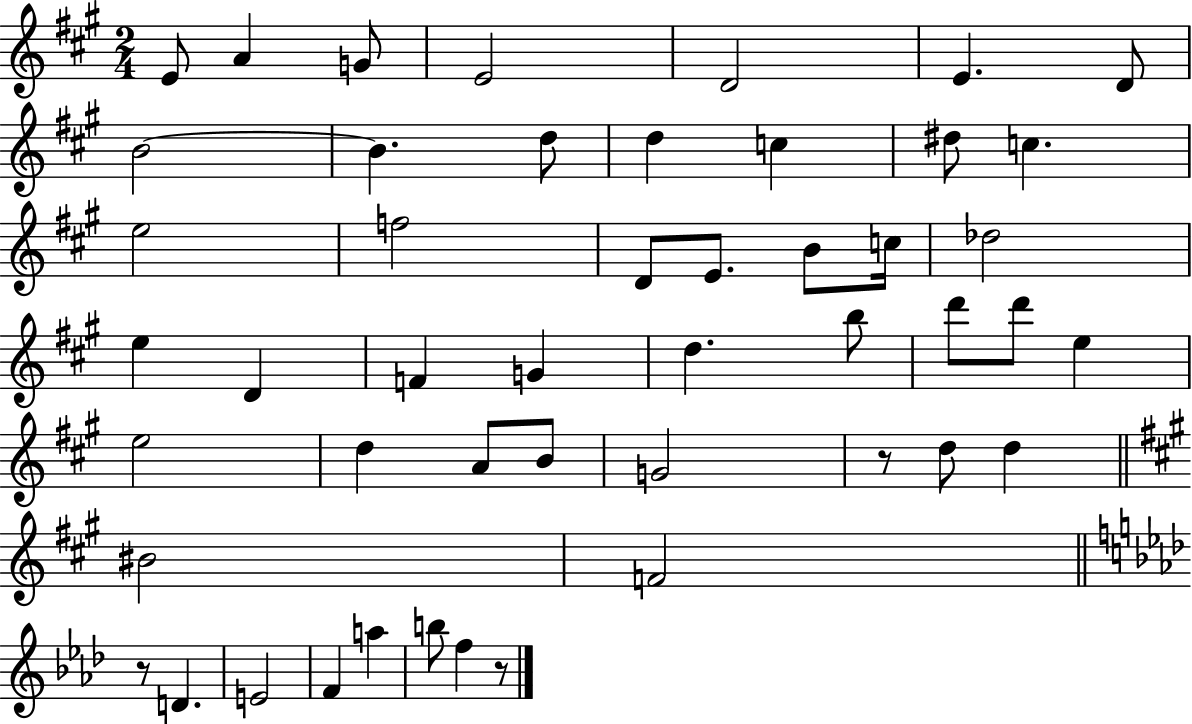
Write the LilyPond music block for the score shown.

{
  \clef treble
  \numericTimeSignature
  \time 2/4
  \key a \major
  e'8 a'4 g'8 | e'2 | d'2 | e'4. d'8 | \break b'2~ | b'4. d''8 | d''4 c''4 | dis''8 c''4. | \break e''2 | f''2 | d'8 e'8. b'8 c''16 | des''2 | \break e''4 d'4 | f'4 g'4 | d''4. b''8 | d'''8 d'''8 e''4 | \break e''2 | d''4 a'8 b'8 | g'2 | r8 d''8 d''4 | \break \bar "||" \break \key a \major bis'2 | f'2 | \bar "||" \break \key aes \major r8 d'4. | e'2 | f'4 a''4 | b''8 f''4 r8 | \break \bar "|."
}